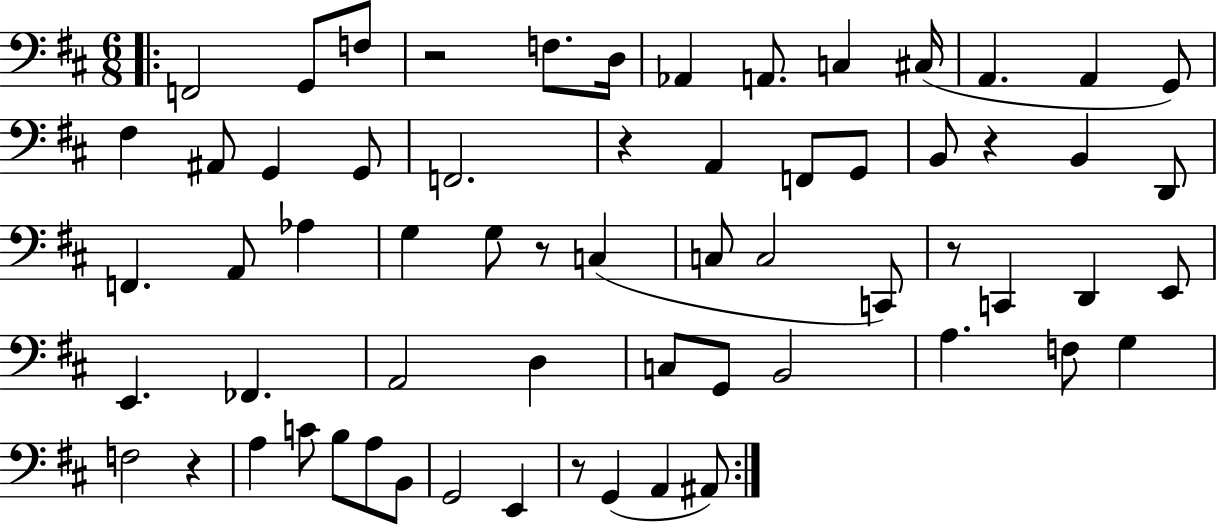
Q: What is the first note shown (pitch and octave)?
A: F2